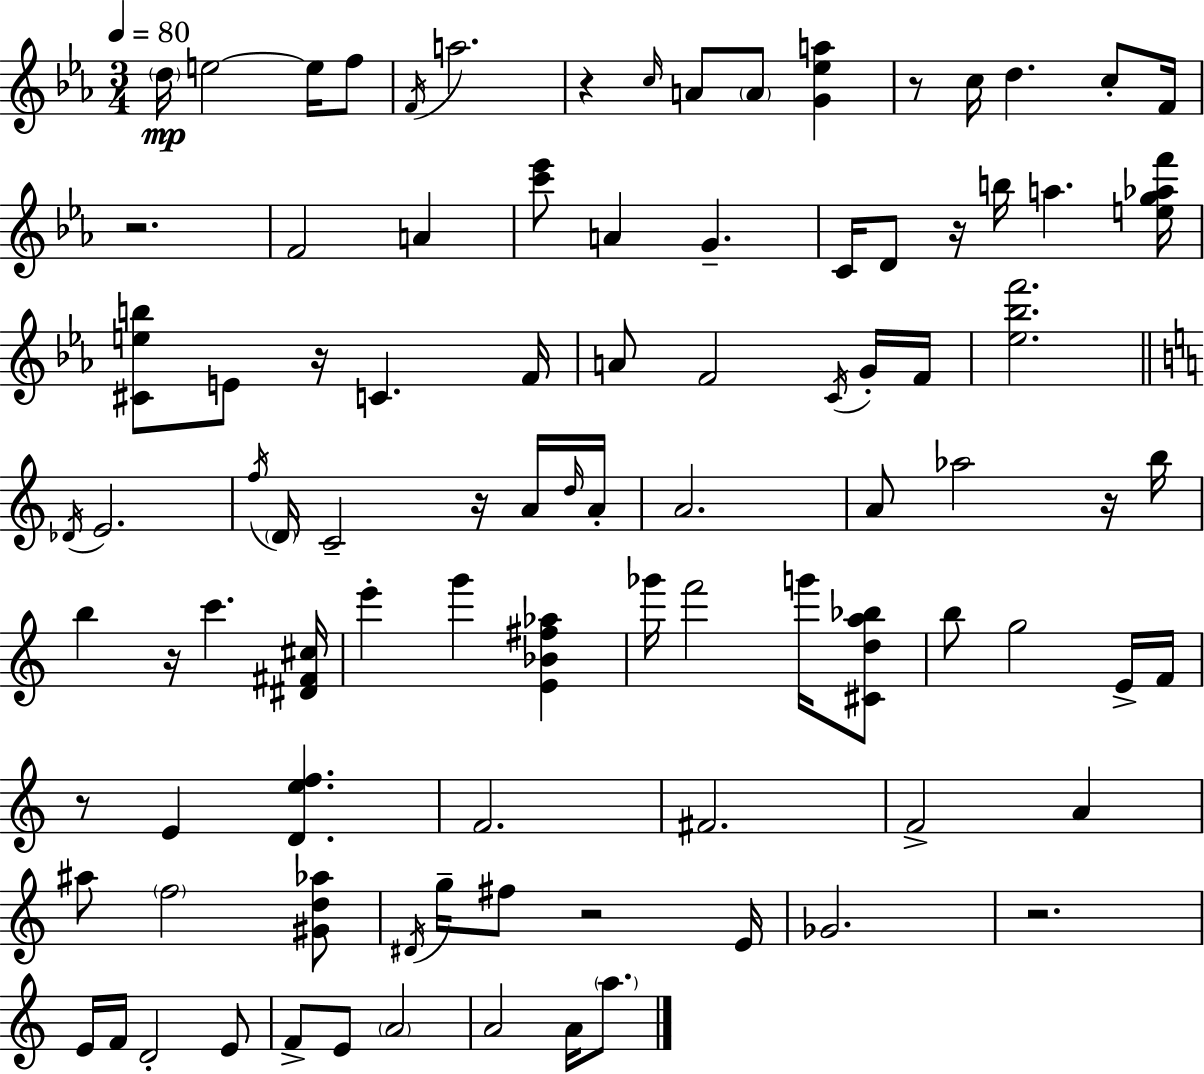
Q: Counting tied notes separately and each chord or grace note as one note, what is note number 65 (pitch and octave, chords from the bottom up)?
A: F4